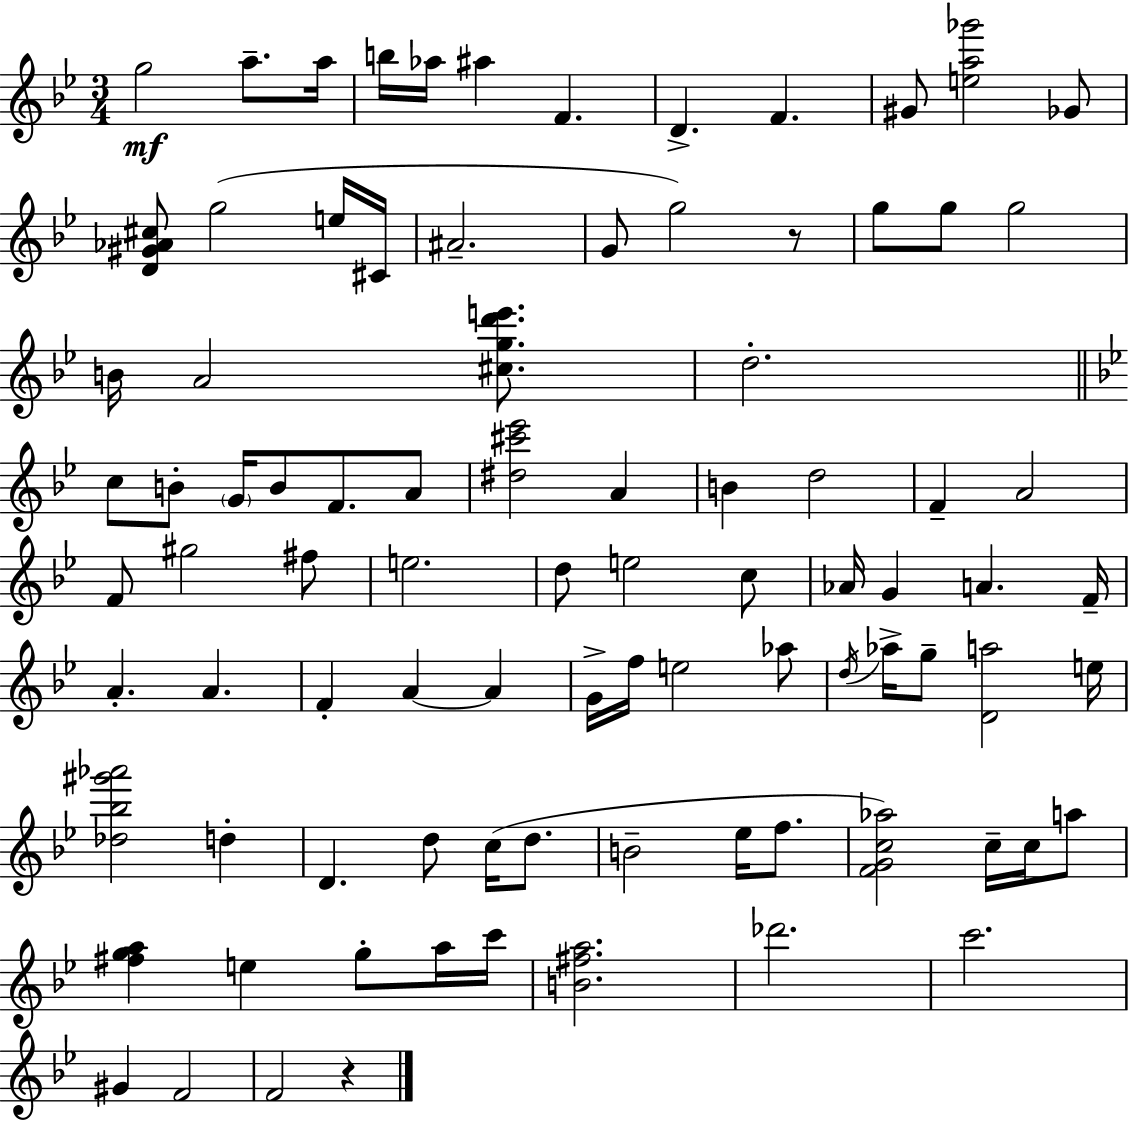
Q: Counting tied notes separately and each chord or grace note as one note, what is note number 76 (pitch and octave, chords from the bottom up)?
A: A5